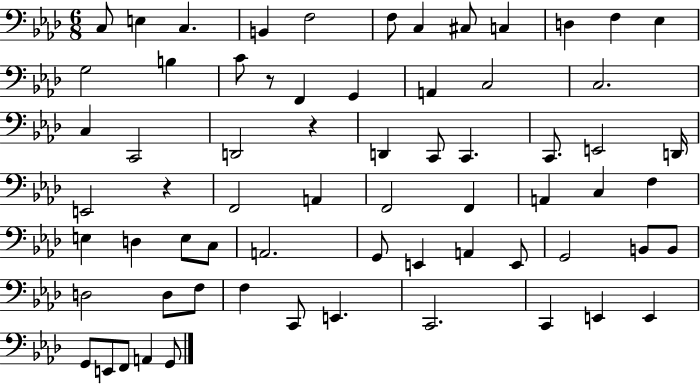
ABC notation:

X:1
T:
M:6/8
L:1/8
K:Ab clef=bass
C, =E,2 C,3 | =B,,2 F,4 | F, C,2 ^C, =C,2 | =D,2 F,2 E,2 |
G,4 =B,2 | C z F,,2 G,,2 | =A,,2 C,4 | C,6 |
C,2 C,,4 | =D,,4 z2 | =D,,2 C,, C,,3 | C,,3/2 =E,,4 =D,,/2 |
=E,,4 z2 | F,,4 =A,,2 | F,,4 F,,2 | =A,,2 C,2 F,2 |
=E,2 =D,2 =E, C, | =A,,6 | G,, =E,,2 =A,,2 =E,, | G,,4 =B,, =B,, |
=D,4 =D, F, | F,2 C,, =E,,3 | C,,6 | C,,2 =E,,2 =E,,2 |
G,, =E,, F,, =A,,2 G,, |]